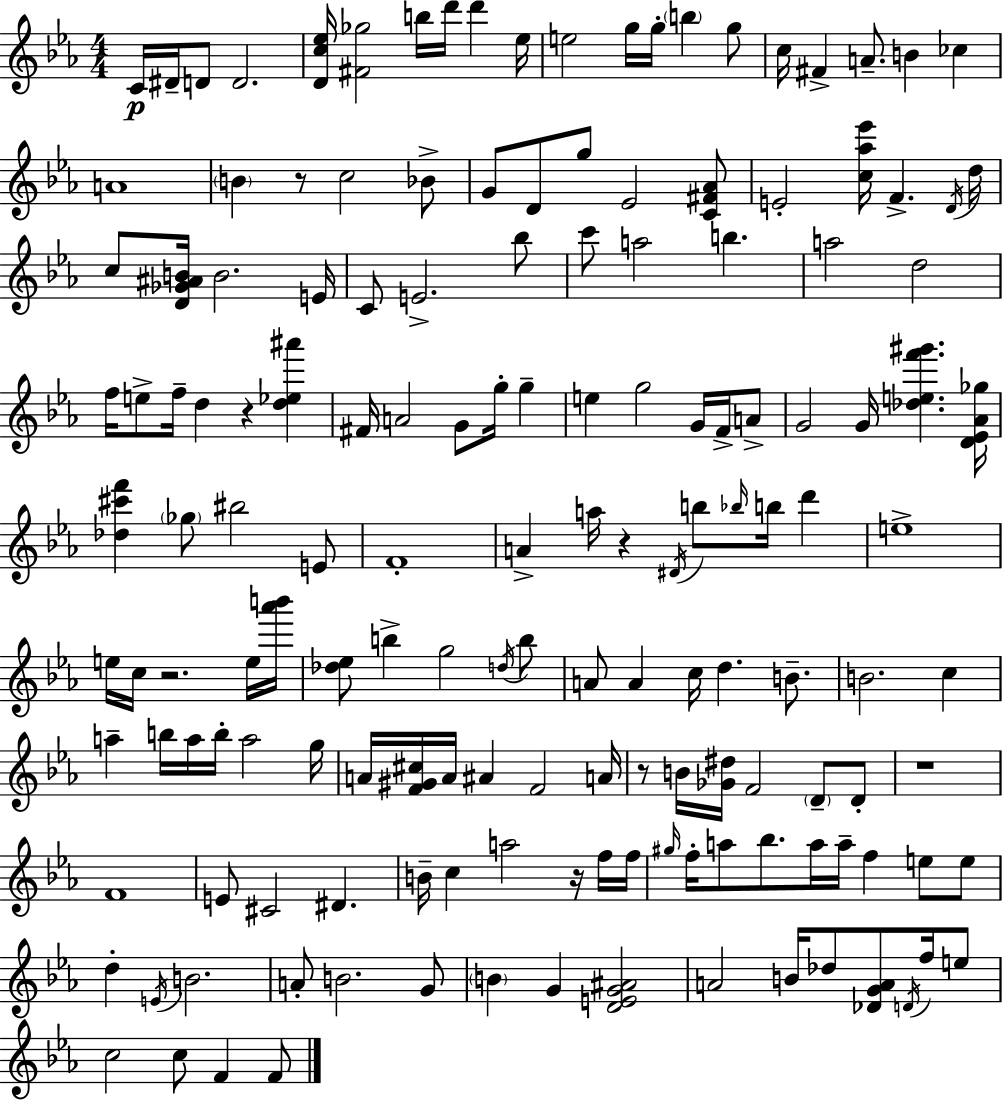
C4/s D#4/s D4/e D4/h. [D4,C5,Eb5]/s [F#4,Gb5]/h B5/s D6/s D6/q Eb5/s E5/h G5/s G5/s B5/q G5/e C5/s F#4/q A4/e. B4/q Cb5/q A4/w B4/q R/e C5/h Bb4/e G4/e D4/e G5/e Eb4/h [C4,F#4,Ab4]/e E4/h [C5,Ab5,Eb6]/s F4/q. {D4/s} D5/s C5/e [D4,Gb4,A#4,B4]/s B4/h. E4/s C4/e E4/h. Bb5/e C6/e A5/h B5/q. A5/h D5/h F5/s E5/e F5/s D5/q R/q [D5,Eb5,A#6]/q F#4/s A4/h G4/e G5/s G5/q E5/q G5/h G4/s F4/s A4/e G4/h G4/s [Db5,E5,F6,G#6]/q. [D4,Eb4,Ab4,Gb5]/s [Db5,C#6,F6]/q Gb5/e B#5/h E4/e F4/w A4/q A5/s R/q {D#4/s} B5/e {Bb5/s} B5/s D6/q E5/w E5/s C5/s R/h. E5/s [Ab6,B6]/s [Db5,Eb5]/e B5/q G5/h {D5/s} B5/e A4/e A4/q C5/s D5/q. B4/e. B4/h. C5/q A5/q B5/s A5/s B5/s A5/h G5/s A4/s [F4,G#4,C#5]/s A4/s A#4/q F4/h A4/s R/e B4/s [Gb4,D#5]/s F4/h D4/e D4/e R/w F4/w E4/e C#4/h D#4/q. B4/s C5/q A5/h R/s F5/s F5/s {G#5/s} F5/s A5/e Bb5/e. A5/s A5/s F5/q E5/e E5/e D5/q {E4/s} B4/h. A4/e B4/h. G4/e B4/q G4/q [D4,E4,G4,A#4]/h A4/h B4/s Db5/e [Db4,G4,A4]/e {D4/s} F5/s E5/e C5/h C5/e F4/q F4/e